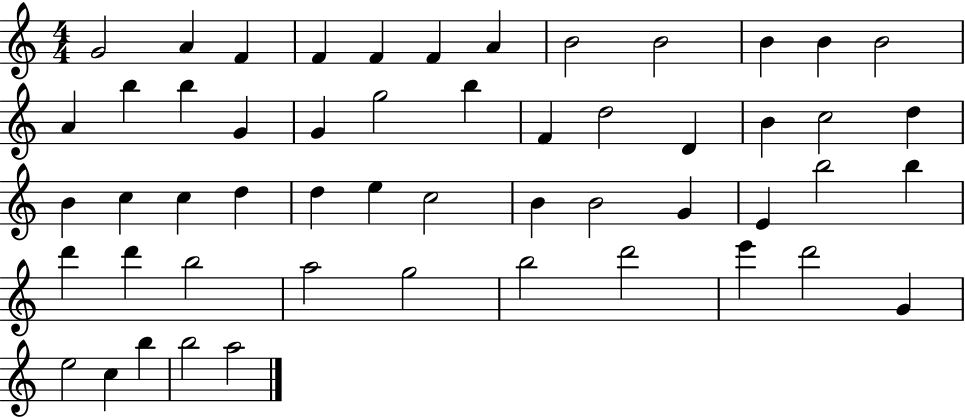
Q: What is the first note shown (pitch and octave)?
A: G4